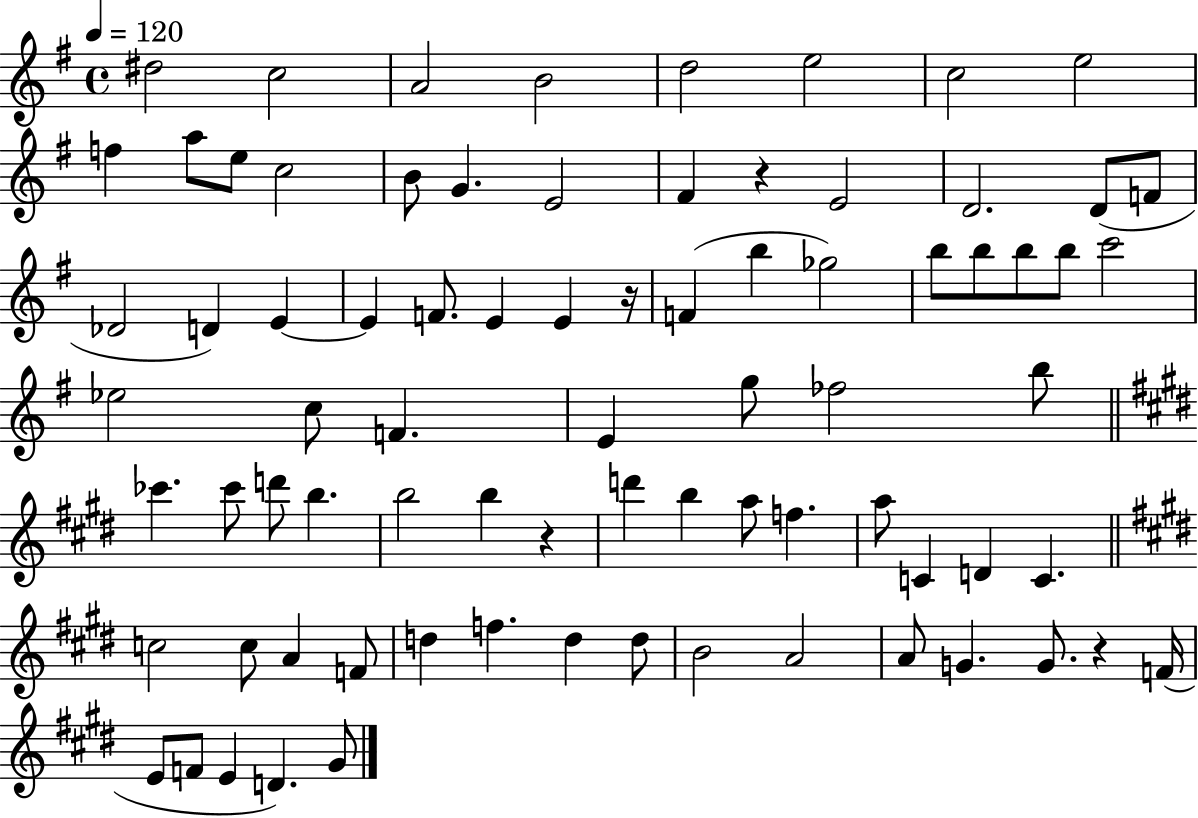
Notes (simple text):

D#5/h C5/h A4/h B4/h D5/h E5/h C5/h E5/h F5/q A5/e E5/e C5/h B4/e G4/q. E4/h F#4/q R/q E4/h D4/h. D4/e F4/e Db4/h D4/q E4/q E4/q F4/e. E4/q E4/q R/s F4/q B5/q Gb5/h B5/e B5/e B5/e B5/e C6/h Eb5/h C5/e F4/q. E4/q G5/e Fb5/h B5/e Cb6/q. Cb6/e D6/e B5/q. B5/h B5/q R/q D6/q B5/q A5/e F5/q. A5/e C4/q D4/q C4/q. C5/h C5/e A4/q F4/e D5/q F5/q. D5/q D5/e B4/h A4/h A4/e G4/q. G4/e. R/q F4/s E4/e F4/e E4/q D4/q. G#4/e